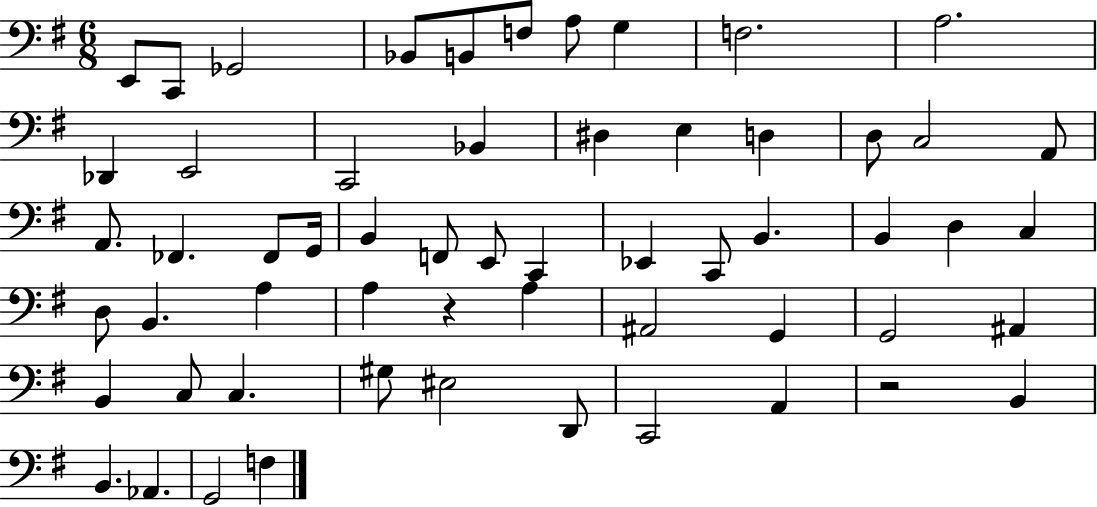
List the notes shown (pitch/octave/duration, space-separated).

E2/e C2/e Gb2/h Bb2/e B2/e F3/e A3/e G3/q F3/h. A3/h. Db2/q E2/h C2/h Bb2/q D#3/q E3/q D3/q D3/e C3/h A2/e A2/e. Fb2/q. Fb2/e G2/s B2/q F2/e E2/e C2/q Eb2/q C2/e B2/q. B2/q D3/q C3/q D3/e B2/q. A3/q A3/q R/q A3/q A#2/h G2/q G2/h A#2/q B2/q C3/e C3/q. G#3/e E#3/h D2/e C2/h A2/q R/h B2/q B2/q. Ab2/q. G2/h F3/q